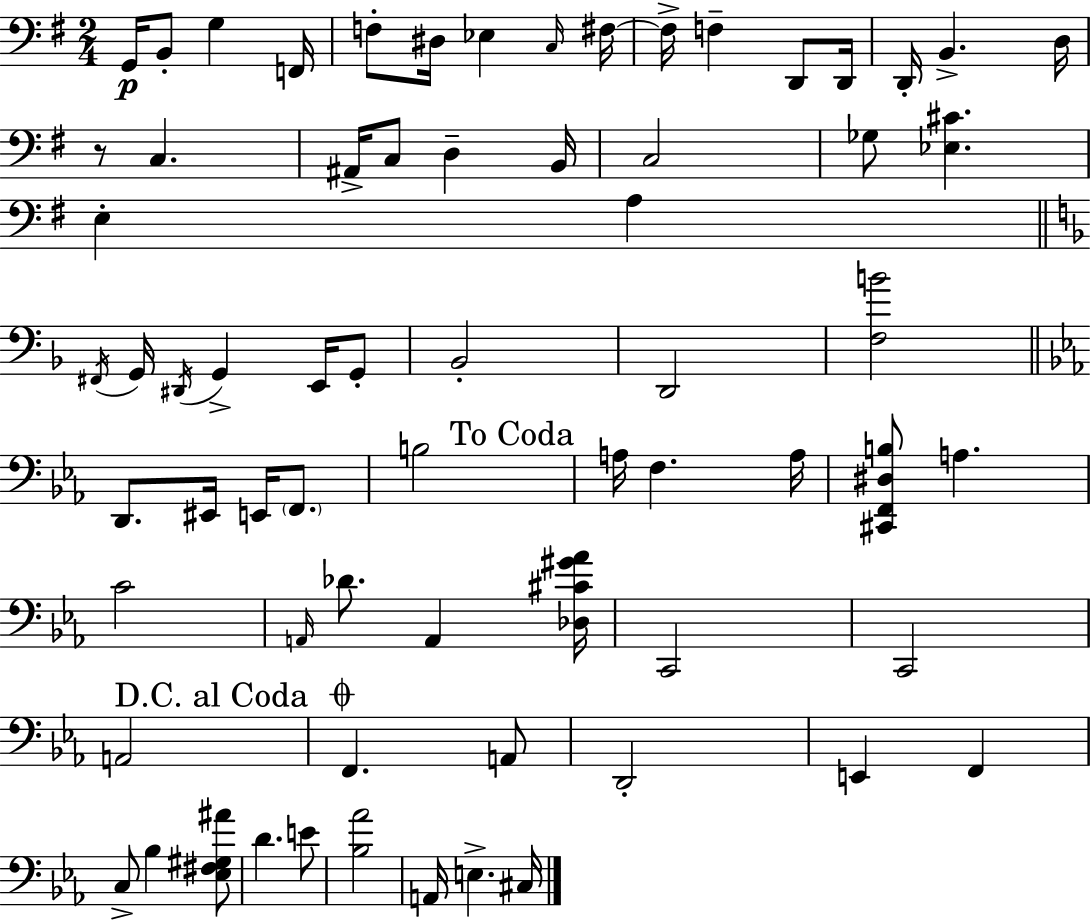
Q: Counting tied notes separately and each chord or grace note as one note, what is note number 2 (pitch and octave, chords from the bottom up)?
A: B2